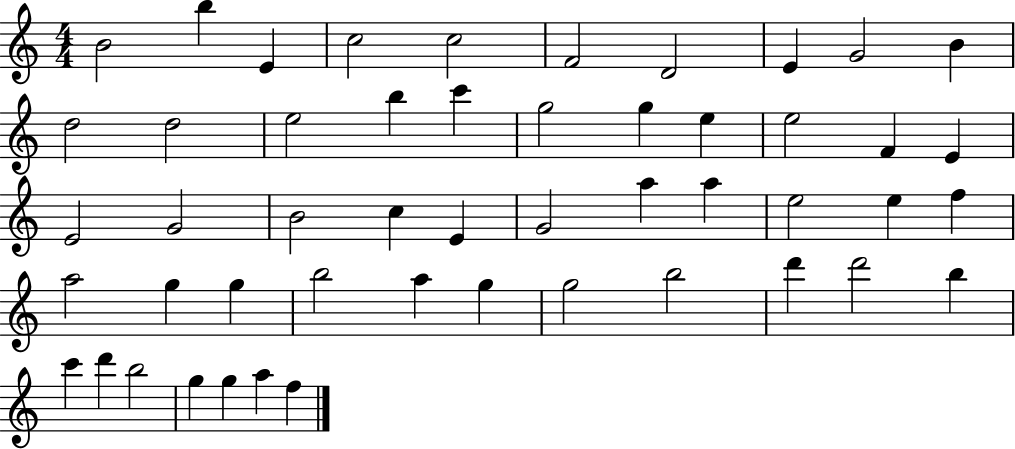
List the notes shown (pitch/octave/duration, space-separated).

B4/h B5/q E4/q C5/h C5/h F4/h D4/h E4/q G4/h B4/q D5/h D5/h E5/h B5/q C6/q G5/h G5/q E5/q E5/h F4/q E4/q E4/h G4/h B4/h C5/q E4/q G4/h A5/q A5/q E5/h E5/q F5/q A5/h G5/q G5/q B5/h A5/q G5/q G5/h B5/h D6/q D6/h B5/q C6/q D6/q B5/h G5/q G5/q A5/q F5/q